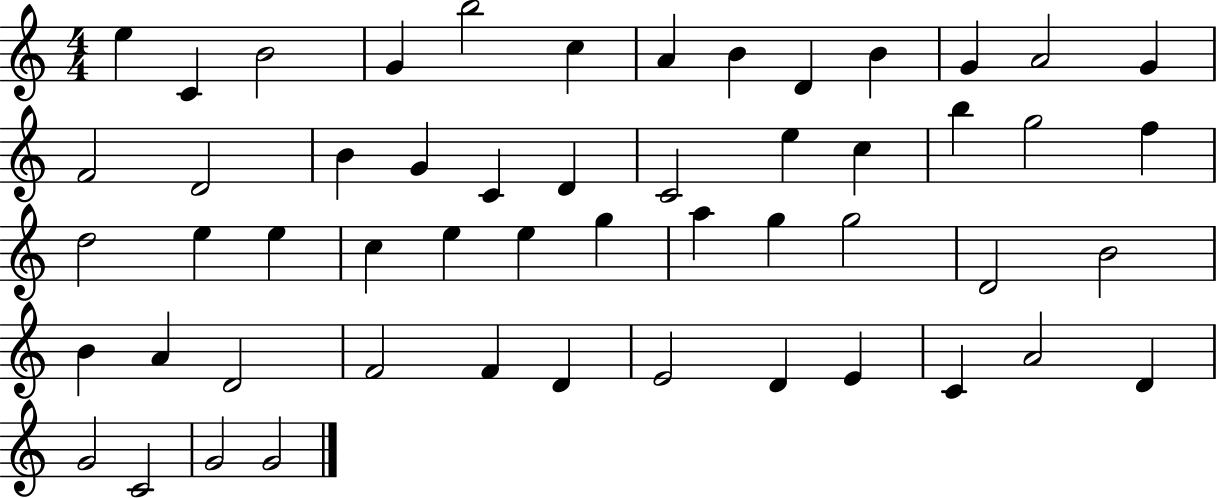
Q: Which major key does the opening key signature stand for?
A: C major